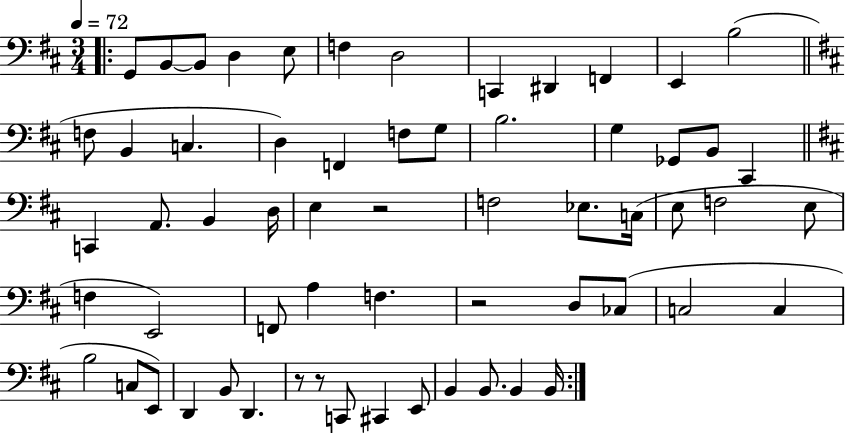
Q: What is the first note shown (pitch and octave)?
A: G2